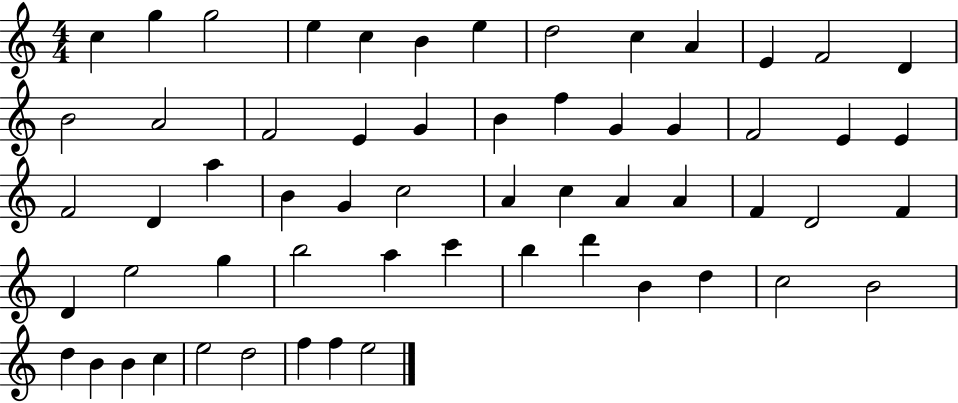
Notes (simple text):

C5/q G5/q G5/h E5/q C5/q B4/q E5/q D5/h C5/q A4/q E4/q F4/h D4/q B4/h A4/h F4/h E4/q G4/q B4/q F5/q G4/q G4/q F4/h E4/q E4/q F4/h D4/q A5/q B4/q G4/q C5/h A4/q C5/q A4/q A4/q F4/q D4/h F4/q D4/q E5/h G5/q B5/h A5/q C6/q B5/q D6/q B4/q D5/q C5/h B4/h D5/q B4/q B4/q C5/q E5/h D5/h F5/q F5/q E5/h